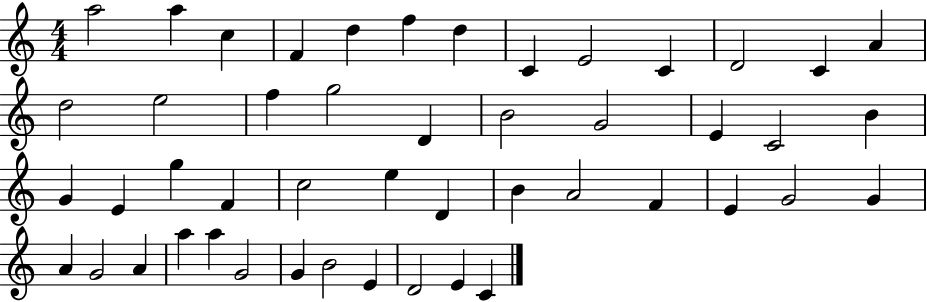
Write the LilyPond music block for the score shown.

{
  \clef treble
  \numericTimeSignature
  \time 4/4
  \key c \major
  a''2 a''4 c''4 | f'4 d''4 f''4 d''4 | c'4 e'2 c'4 | d'2 c'4 a'4 | \break d''2 e''2 | f''4 g''2 d'4 | b'2 g'2 | e'4 c'2 b'4 | \break g'4 e'4 g''4 f'4 | c''2 e''4 d'4 | b'4 a'2 f'4 | e'4 g'2 g'4 | \break a'4 g'2 a'4 | a''4 a''4 g'2 | g'4 b'2 e'4 | d'2 e'4 c'4 | \break \bar "|."
}